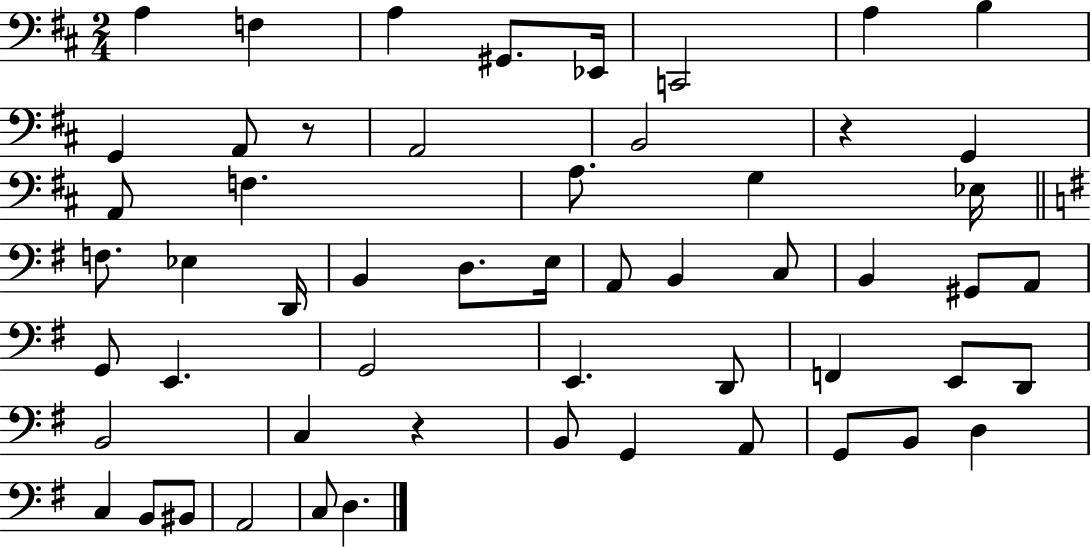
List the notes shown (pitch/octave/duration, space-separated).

A3/q F3/q A3/q G#2/e. Eb2/s C2/h A3/q B3/q G2/q A2/e R/e A2/h B2/h R/q G2/q A2/e F3/q. A3/e. G3/q Eb3/s F3/e. Eb3/q D2/s B2/q D3/e. E3/s A2/e B2/q C3/e B2/q G#2/e A2/e G2/e E2/q. G2/h E2/q. D2/e F2/q E2/e D2/e B2/h C3/q R/q B2/e G2/q A2/e G2/e B2/e D3/q C3/q B2/e B#2/e A2/h C3/e D3/q.